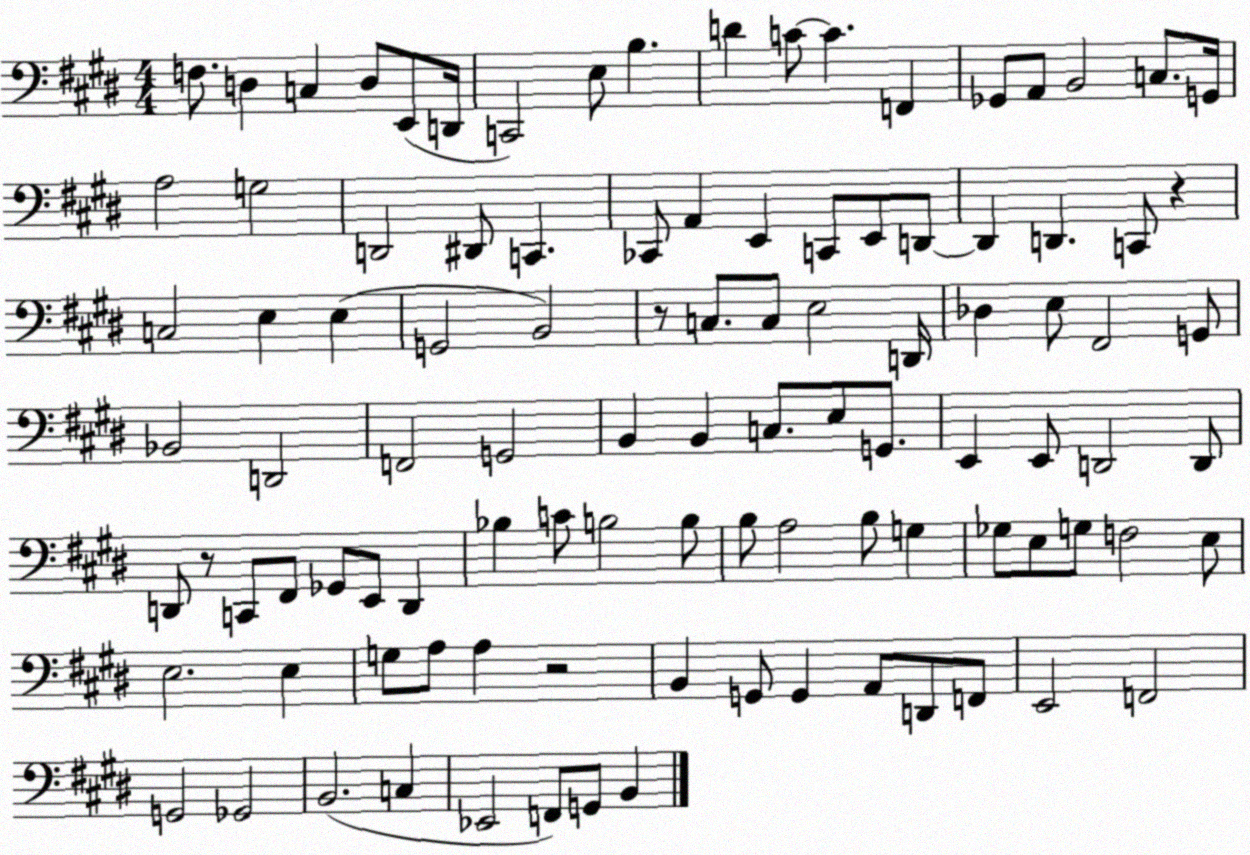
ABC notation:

X:1
T:
M:4/4
L:1/8
K:E clef=bass
=F,3/2 =D,2 =C,2 =D, (E,, =D,,/2 | =C,,4) E, B,3 | =D2 =C- =C3 =F,,2 | _G,, A,, B,,4 =C,3/2 =G,,/2 |
A,4 =G,4 | =D,,4 ^D,, =C,,3 | _C,, A,,2 E,,2 =C,, E,, =D,,- | =D,,2 =D,,3 =C,, z2 |
=C,4 E,2 (E,2 | =G,,4 B,,4) | z =C,3/2 =C, E,4 =D,,/2 | _D,2 E, F,,4 =G,, |
_B,,4 =D,,4 | =F,,4 =G,,4 | B,,2 B,,2 =C,3/2 E, =G,,3/2 | E,,2 E,, =D,,4 =D,, |
=D,, z =C,, F,, _G,, E,, =D,,2 | _B,2 =C =B,4 =B, | B, A,4 B, =G,2 | _G, E, =G, =F,4 E, |
E,6 E,2 | =G, A, A,2 z4 | B,,2 =G,, =G,,2 A,, =D,, =F,, | E,,4 =F,,4 |
=G,,4 _G,,4 | (B,,6 =C,2 | _E,,4 =F,,) =G,, B,,2 |]